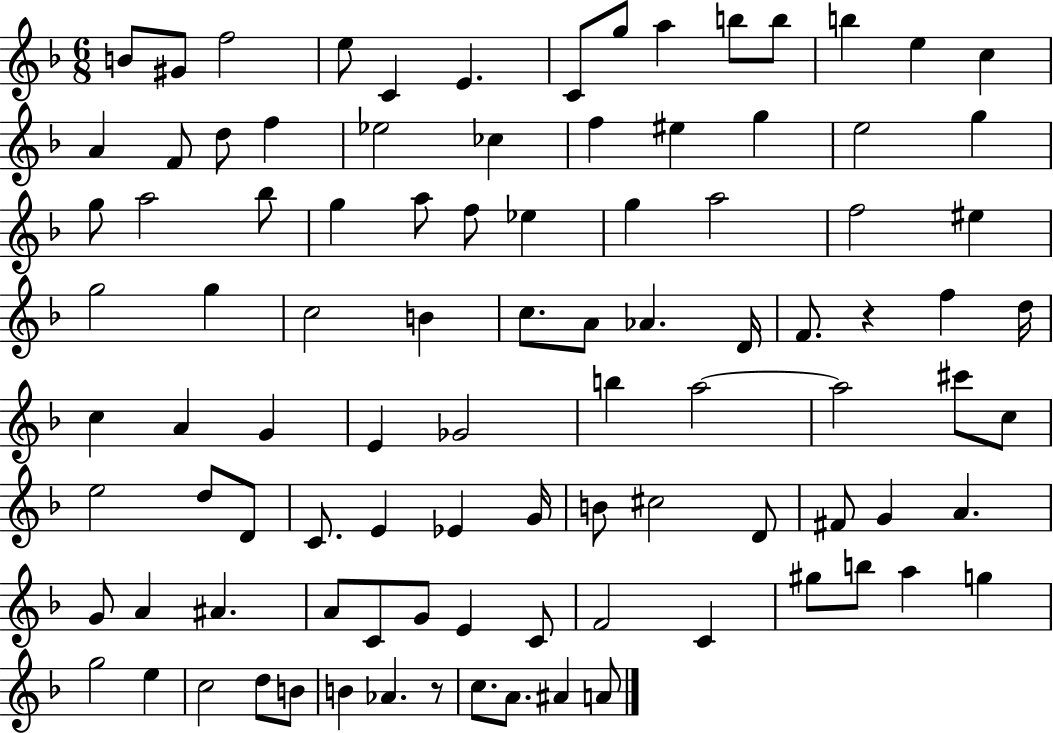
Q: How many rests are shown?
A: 2